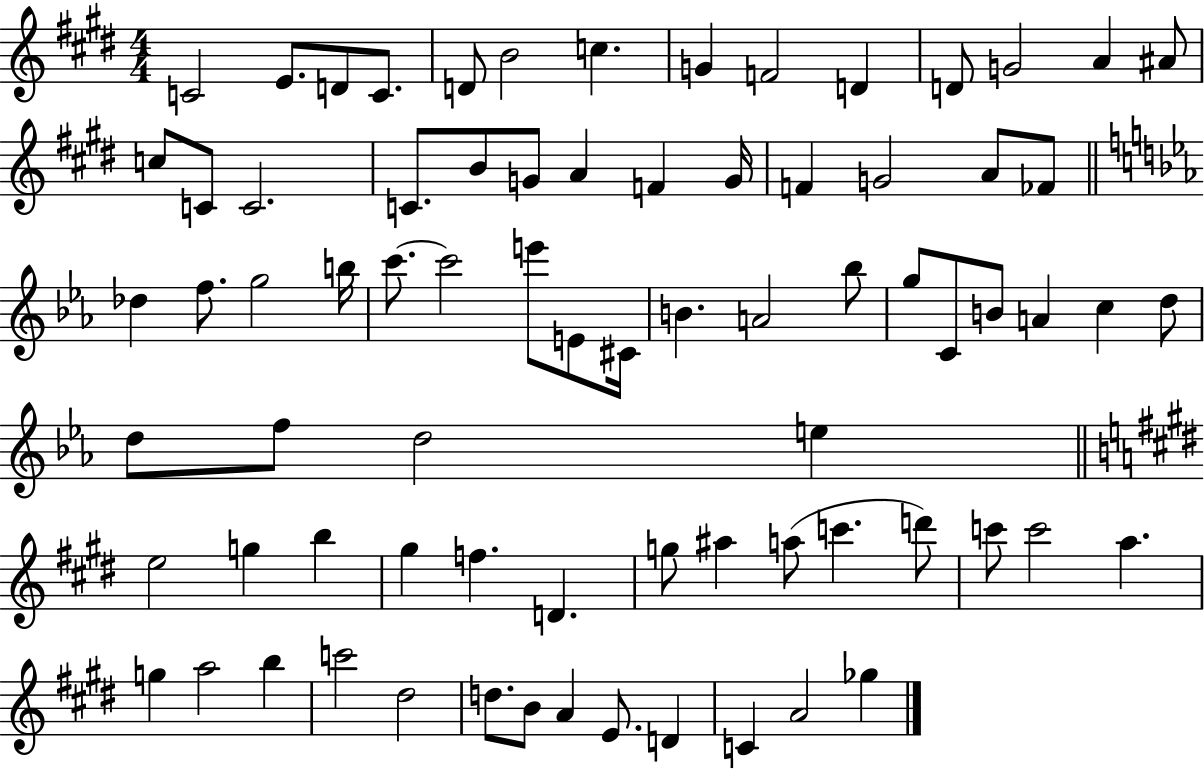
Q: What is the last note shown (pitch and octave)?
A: Gb5